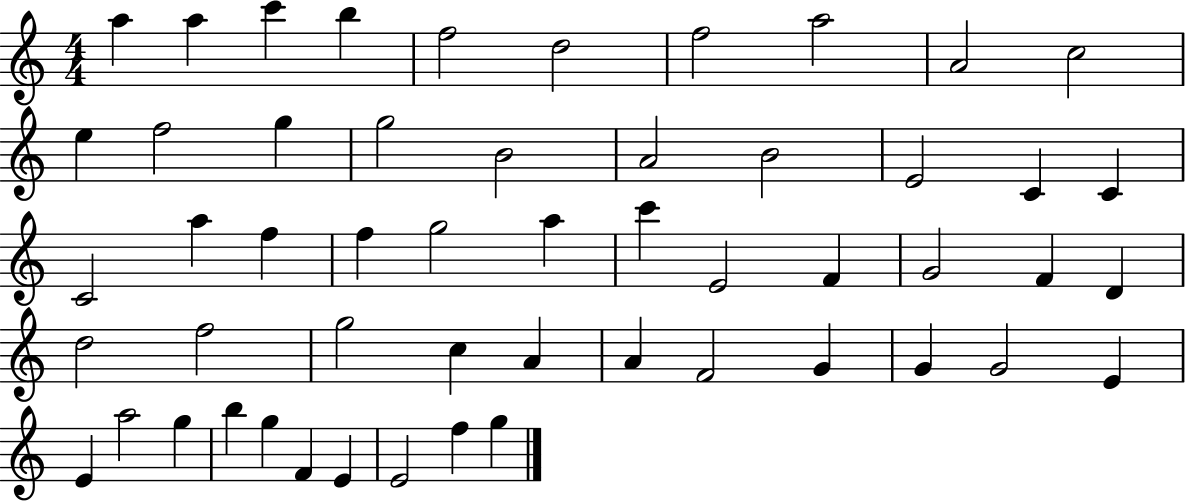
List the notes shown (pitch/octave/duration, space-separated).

A5/q A5/q C6/q B5/q F5/h D5/h F5/h A5/h A4/h C5/h E5/q F5/h G5/q G5/h B4/h A4/h B4/h E4/h C4/q C4/q C4/h A5/q F5/q F5/q G5/h A5/q C6/q E4/h F4/q G4/h F4/q D4/q D5/h F5/h G5/h C5/q A4/q A4/q F4/h G4/q G4/q G4/h E4/q E4/q A5/h G5/q B5/q G5/q F4/q E4/q E4/h F5/q G5/q